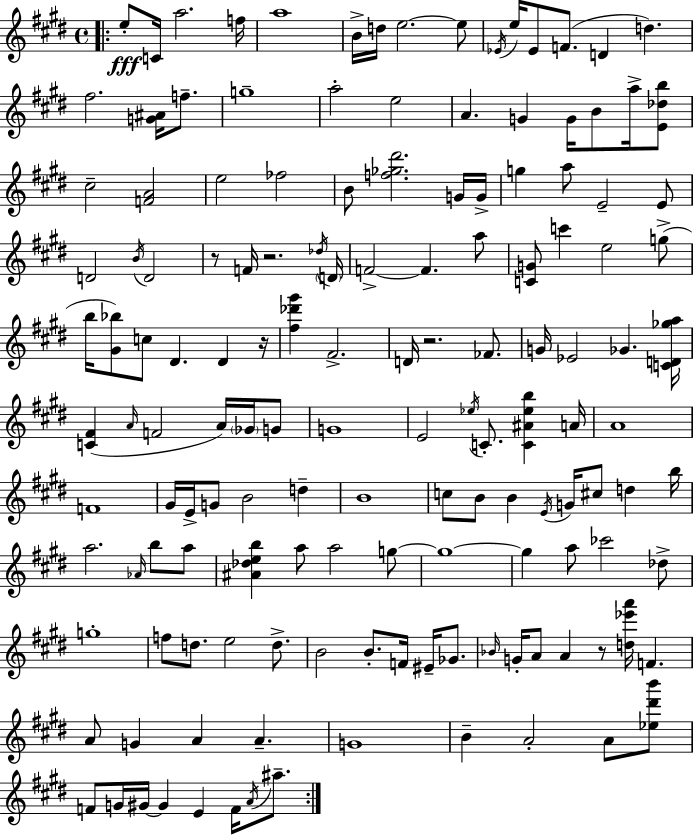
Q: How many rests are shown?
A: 5